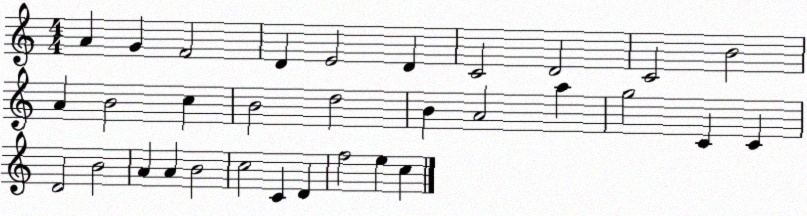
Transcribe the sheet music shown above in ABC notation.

X:1
T:
M:4/4
L:1/8
K:C
A2 G2 F4 | D2 E4 D2 | C4 D4 | C4 B4 |
A2 B4 c2 | B4 d4 | B2 A4 a2 | g4 C2 C2 |
D4 B4 | A2 A2 B4 | c4 C2 D2 | f4 e2 c2 |]